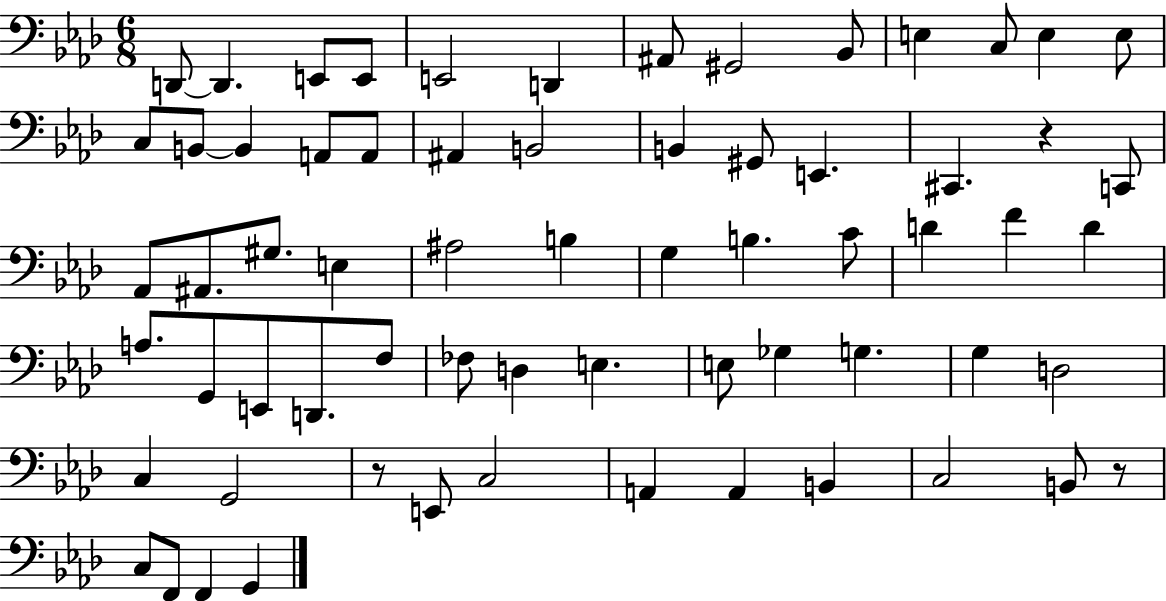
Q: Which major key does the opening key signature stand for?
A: Ab major